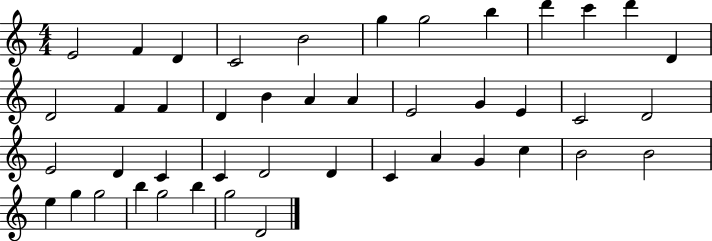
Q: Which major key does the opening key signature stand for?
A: C major